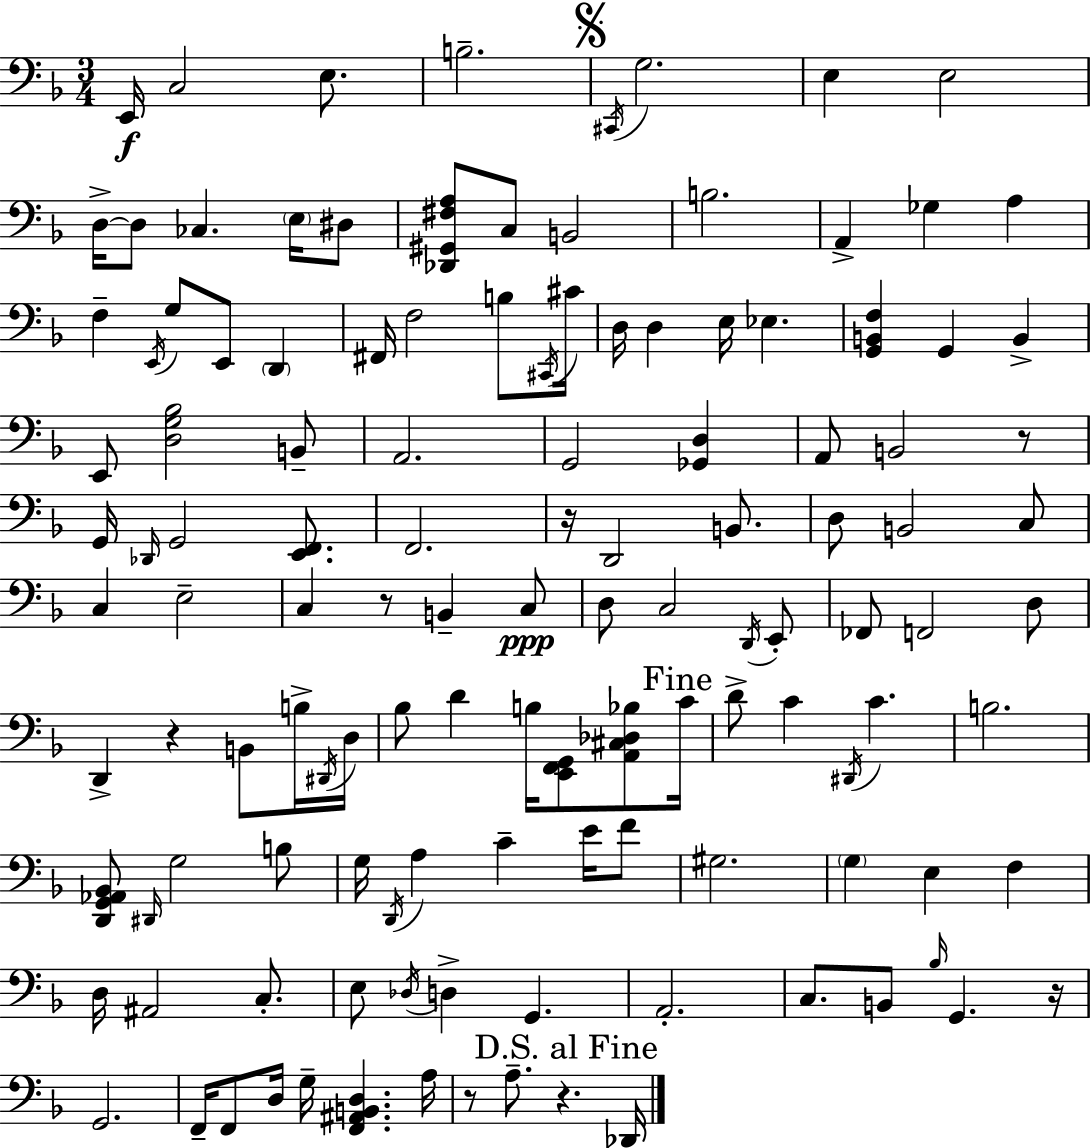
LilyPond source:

{
  \clef bass
  \numericTimeSignature
  \time 3/4
  \key d \minor
  e,16\f c2 e8. | b2.-- | \mark \markup { \musicglyph "scripts.segno" } \acciaccatura { cis,16 } g2. | e4 e2 | \break d16->~ d8 ces4. \parenthesize e16 dis8 | <des, gis, fis a>8 c8 b,2 | b2. | a,4-> ges4 a4 | \break f4-- \acciaccatura { e,16 } g8 e,8 \parenthesize d,4 | fis,16 f2 b8 \acciaccatura { cis,16 } cis'16 | d16 d4 e16 ees4. | <g, b, f>4 g,4 b,4-> | \break e,8 <d g bes>2 b,8-- | a,2. | g,2 <ges, d>4 | a,8 b,2 r8 | \break g,16 \grace { des,16 } g,2 <e, f,>8. | f,2. | r16 d,2 b,8. | d8 b,2 c8 | \break c4 e2-- | c4 r8 b,4-- c8\ppp | d8 c2 \acciaccatura { d,16 } e,8-. | fes,8 f,2 d8 | \break d,4-> r4 b,8 b16-> \acciaccatura { dis,16 } d16 | bes8 d'4 b16 <e, f, g,>8 <a, cis des bes>8 c'16 | \once \override Score.RehearsalMark.break-visibility = #begin-of-line-invisible \once \override Score.RehearsalMark.self-alignment-X = #RIGHT \mark "Fine" d'8-> c'4 \acciaccatura { dis,16 } c'4. | b2. | \break <d, g, aes, bes,>8 \grace { dis,16 } g2 b8 | g16 \acciaccatura { d,16 } a4 c'4-- e'16 f'8 | gis2. | \parenthesize g4 e4 f4 | \break d16 ais,2 c8.-. | e8 \acciaccatura { des16 } d4-> g,4. | a,2.-. | c8. b,8 \grace { bes16 } g,4. r16 | \break g,2. | f,16-- f,8 d16 g16-- <f, ais, b, d>4. a16 | r8 a8.-- r4. des,16 | \once \override Score.RehearsalMark.break-visibility = #begin-of-line-invisible \once \override Score.RehearsalMark.self-alignment-X = #RIGHT \mark "D.S. al Fine" \bar "|."
}